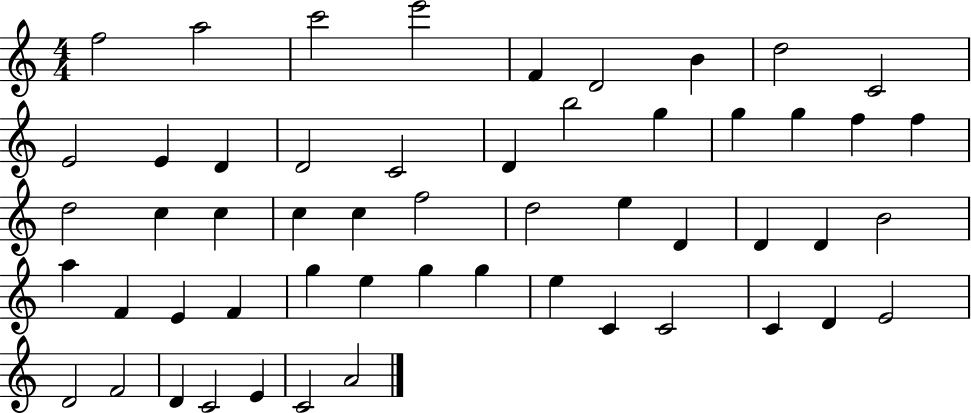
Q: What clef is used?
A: treble